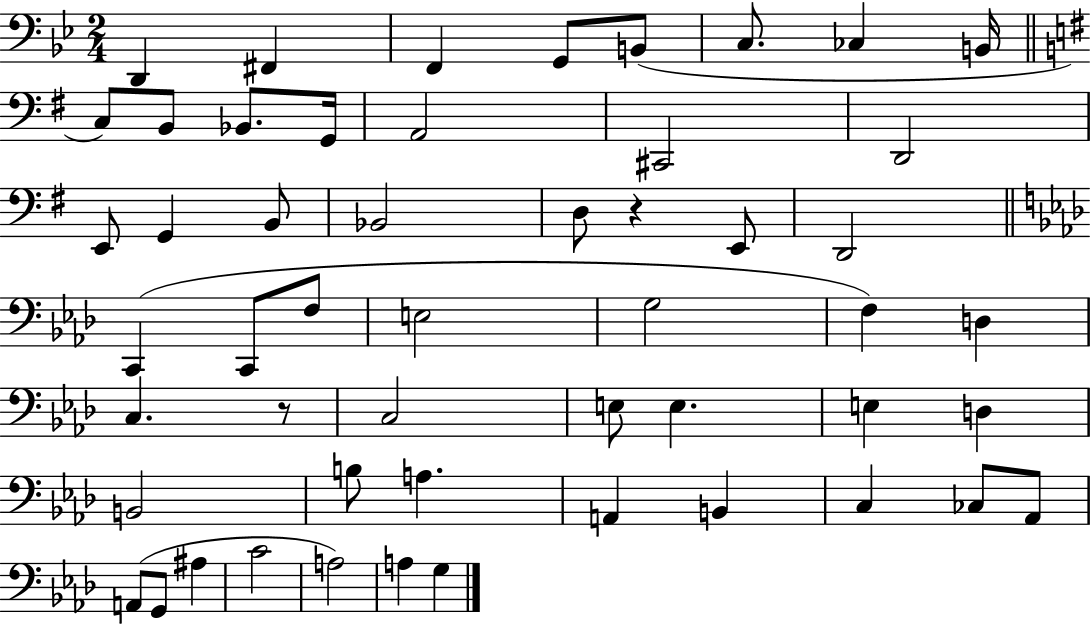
{
  \clef bass
  \numericTimeSignature
  \time 2/4
  \key bes \major
  d,4 fis,4 | f,4 g,8 b,8( | c8. ces4 b,16 | \bar "||" \break \key e \minor c8) b,8 bes,8. g,16 | a,2 | cis,2 | d,2 | \break e,8 g,4 b,8 | bes,2 | d8 r4 e,8 | d,2 | \break \bar "||" \break \key aes \major c,4( c,8 f8 | e2 | g2 | f4) d4 | \break c4. r8 | c2 | e8 e4. | e4 d4 | \break b,2 | b8 a4. | a,4 b,4 | c4 ces8 aes,8 | \break a,8( g,8 ais4 | c'2 | a2) | a4 g4 | \break \bar "|."
}